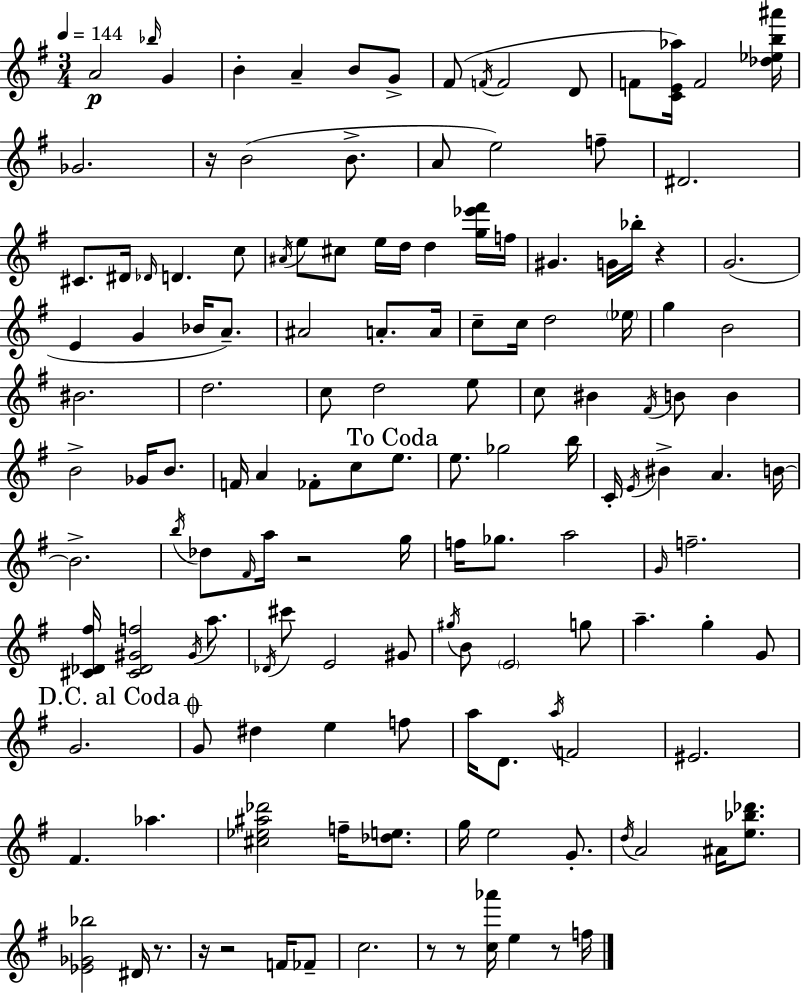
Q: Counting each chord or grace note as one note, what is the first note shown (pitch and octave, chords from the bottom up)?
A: A4